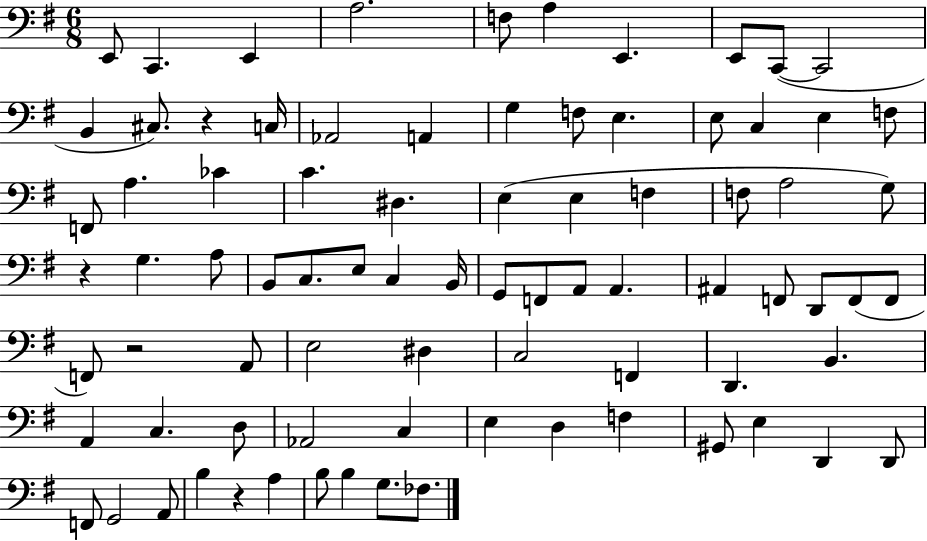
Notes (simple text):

E2/e C2/q. E2/q A3/h. F3/e A3/q E2/q. E2/e C2/e C2/h B2/q C#3/e. R/q C3/s Ab2/h A2/q G3/q F3/e E3/q. E3/e C3/q E3/q F3/e F2/e A3/q. Cb4/q C4/q. D#3/q. E3/q E3/q F3/q F3/e A3/h G3/e R/q G3/q. A3/e B2/e C3/e. E3/e C3/q B2/s G2/e F2/e A2/e A2/q. A#2/q F2/e D2/e F2/e F2/e F2/e R/h A2/e E3/h D#3/q C3/h F2/q D2/q. B2/q. A2/q C3/q. D3/e Ab2/h C3/q E3/q D3/q F3/q G#2/e E3/q D2/q D2/e F2/e G2/h A2/e B3/q R/q A3/q B3/e B3/q G3/e. Fb3/e.